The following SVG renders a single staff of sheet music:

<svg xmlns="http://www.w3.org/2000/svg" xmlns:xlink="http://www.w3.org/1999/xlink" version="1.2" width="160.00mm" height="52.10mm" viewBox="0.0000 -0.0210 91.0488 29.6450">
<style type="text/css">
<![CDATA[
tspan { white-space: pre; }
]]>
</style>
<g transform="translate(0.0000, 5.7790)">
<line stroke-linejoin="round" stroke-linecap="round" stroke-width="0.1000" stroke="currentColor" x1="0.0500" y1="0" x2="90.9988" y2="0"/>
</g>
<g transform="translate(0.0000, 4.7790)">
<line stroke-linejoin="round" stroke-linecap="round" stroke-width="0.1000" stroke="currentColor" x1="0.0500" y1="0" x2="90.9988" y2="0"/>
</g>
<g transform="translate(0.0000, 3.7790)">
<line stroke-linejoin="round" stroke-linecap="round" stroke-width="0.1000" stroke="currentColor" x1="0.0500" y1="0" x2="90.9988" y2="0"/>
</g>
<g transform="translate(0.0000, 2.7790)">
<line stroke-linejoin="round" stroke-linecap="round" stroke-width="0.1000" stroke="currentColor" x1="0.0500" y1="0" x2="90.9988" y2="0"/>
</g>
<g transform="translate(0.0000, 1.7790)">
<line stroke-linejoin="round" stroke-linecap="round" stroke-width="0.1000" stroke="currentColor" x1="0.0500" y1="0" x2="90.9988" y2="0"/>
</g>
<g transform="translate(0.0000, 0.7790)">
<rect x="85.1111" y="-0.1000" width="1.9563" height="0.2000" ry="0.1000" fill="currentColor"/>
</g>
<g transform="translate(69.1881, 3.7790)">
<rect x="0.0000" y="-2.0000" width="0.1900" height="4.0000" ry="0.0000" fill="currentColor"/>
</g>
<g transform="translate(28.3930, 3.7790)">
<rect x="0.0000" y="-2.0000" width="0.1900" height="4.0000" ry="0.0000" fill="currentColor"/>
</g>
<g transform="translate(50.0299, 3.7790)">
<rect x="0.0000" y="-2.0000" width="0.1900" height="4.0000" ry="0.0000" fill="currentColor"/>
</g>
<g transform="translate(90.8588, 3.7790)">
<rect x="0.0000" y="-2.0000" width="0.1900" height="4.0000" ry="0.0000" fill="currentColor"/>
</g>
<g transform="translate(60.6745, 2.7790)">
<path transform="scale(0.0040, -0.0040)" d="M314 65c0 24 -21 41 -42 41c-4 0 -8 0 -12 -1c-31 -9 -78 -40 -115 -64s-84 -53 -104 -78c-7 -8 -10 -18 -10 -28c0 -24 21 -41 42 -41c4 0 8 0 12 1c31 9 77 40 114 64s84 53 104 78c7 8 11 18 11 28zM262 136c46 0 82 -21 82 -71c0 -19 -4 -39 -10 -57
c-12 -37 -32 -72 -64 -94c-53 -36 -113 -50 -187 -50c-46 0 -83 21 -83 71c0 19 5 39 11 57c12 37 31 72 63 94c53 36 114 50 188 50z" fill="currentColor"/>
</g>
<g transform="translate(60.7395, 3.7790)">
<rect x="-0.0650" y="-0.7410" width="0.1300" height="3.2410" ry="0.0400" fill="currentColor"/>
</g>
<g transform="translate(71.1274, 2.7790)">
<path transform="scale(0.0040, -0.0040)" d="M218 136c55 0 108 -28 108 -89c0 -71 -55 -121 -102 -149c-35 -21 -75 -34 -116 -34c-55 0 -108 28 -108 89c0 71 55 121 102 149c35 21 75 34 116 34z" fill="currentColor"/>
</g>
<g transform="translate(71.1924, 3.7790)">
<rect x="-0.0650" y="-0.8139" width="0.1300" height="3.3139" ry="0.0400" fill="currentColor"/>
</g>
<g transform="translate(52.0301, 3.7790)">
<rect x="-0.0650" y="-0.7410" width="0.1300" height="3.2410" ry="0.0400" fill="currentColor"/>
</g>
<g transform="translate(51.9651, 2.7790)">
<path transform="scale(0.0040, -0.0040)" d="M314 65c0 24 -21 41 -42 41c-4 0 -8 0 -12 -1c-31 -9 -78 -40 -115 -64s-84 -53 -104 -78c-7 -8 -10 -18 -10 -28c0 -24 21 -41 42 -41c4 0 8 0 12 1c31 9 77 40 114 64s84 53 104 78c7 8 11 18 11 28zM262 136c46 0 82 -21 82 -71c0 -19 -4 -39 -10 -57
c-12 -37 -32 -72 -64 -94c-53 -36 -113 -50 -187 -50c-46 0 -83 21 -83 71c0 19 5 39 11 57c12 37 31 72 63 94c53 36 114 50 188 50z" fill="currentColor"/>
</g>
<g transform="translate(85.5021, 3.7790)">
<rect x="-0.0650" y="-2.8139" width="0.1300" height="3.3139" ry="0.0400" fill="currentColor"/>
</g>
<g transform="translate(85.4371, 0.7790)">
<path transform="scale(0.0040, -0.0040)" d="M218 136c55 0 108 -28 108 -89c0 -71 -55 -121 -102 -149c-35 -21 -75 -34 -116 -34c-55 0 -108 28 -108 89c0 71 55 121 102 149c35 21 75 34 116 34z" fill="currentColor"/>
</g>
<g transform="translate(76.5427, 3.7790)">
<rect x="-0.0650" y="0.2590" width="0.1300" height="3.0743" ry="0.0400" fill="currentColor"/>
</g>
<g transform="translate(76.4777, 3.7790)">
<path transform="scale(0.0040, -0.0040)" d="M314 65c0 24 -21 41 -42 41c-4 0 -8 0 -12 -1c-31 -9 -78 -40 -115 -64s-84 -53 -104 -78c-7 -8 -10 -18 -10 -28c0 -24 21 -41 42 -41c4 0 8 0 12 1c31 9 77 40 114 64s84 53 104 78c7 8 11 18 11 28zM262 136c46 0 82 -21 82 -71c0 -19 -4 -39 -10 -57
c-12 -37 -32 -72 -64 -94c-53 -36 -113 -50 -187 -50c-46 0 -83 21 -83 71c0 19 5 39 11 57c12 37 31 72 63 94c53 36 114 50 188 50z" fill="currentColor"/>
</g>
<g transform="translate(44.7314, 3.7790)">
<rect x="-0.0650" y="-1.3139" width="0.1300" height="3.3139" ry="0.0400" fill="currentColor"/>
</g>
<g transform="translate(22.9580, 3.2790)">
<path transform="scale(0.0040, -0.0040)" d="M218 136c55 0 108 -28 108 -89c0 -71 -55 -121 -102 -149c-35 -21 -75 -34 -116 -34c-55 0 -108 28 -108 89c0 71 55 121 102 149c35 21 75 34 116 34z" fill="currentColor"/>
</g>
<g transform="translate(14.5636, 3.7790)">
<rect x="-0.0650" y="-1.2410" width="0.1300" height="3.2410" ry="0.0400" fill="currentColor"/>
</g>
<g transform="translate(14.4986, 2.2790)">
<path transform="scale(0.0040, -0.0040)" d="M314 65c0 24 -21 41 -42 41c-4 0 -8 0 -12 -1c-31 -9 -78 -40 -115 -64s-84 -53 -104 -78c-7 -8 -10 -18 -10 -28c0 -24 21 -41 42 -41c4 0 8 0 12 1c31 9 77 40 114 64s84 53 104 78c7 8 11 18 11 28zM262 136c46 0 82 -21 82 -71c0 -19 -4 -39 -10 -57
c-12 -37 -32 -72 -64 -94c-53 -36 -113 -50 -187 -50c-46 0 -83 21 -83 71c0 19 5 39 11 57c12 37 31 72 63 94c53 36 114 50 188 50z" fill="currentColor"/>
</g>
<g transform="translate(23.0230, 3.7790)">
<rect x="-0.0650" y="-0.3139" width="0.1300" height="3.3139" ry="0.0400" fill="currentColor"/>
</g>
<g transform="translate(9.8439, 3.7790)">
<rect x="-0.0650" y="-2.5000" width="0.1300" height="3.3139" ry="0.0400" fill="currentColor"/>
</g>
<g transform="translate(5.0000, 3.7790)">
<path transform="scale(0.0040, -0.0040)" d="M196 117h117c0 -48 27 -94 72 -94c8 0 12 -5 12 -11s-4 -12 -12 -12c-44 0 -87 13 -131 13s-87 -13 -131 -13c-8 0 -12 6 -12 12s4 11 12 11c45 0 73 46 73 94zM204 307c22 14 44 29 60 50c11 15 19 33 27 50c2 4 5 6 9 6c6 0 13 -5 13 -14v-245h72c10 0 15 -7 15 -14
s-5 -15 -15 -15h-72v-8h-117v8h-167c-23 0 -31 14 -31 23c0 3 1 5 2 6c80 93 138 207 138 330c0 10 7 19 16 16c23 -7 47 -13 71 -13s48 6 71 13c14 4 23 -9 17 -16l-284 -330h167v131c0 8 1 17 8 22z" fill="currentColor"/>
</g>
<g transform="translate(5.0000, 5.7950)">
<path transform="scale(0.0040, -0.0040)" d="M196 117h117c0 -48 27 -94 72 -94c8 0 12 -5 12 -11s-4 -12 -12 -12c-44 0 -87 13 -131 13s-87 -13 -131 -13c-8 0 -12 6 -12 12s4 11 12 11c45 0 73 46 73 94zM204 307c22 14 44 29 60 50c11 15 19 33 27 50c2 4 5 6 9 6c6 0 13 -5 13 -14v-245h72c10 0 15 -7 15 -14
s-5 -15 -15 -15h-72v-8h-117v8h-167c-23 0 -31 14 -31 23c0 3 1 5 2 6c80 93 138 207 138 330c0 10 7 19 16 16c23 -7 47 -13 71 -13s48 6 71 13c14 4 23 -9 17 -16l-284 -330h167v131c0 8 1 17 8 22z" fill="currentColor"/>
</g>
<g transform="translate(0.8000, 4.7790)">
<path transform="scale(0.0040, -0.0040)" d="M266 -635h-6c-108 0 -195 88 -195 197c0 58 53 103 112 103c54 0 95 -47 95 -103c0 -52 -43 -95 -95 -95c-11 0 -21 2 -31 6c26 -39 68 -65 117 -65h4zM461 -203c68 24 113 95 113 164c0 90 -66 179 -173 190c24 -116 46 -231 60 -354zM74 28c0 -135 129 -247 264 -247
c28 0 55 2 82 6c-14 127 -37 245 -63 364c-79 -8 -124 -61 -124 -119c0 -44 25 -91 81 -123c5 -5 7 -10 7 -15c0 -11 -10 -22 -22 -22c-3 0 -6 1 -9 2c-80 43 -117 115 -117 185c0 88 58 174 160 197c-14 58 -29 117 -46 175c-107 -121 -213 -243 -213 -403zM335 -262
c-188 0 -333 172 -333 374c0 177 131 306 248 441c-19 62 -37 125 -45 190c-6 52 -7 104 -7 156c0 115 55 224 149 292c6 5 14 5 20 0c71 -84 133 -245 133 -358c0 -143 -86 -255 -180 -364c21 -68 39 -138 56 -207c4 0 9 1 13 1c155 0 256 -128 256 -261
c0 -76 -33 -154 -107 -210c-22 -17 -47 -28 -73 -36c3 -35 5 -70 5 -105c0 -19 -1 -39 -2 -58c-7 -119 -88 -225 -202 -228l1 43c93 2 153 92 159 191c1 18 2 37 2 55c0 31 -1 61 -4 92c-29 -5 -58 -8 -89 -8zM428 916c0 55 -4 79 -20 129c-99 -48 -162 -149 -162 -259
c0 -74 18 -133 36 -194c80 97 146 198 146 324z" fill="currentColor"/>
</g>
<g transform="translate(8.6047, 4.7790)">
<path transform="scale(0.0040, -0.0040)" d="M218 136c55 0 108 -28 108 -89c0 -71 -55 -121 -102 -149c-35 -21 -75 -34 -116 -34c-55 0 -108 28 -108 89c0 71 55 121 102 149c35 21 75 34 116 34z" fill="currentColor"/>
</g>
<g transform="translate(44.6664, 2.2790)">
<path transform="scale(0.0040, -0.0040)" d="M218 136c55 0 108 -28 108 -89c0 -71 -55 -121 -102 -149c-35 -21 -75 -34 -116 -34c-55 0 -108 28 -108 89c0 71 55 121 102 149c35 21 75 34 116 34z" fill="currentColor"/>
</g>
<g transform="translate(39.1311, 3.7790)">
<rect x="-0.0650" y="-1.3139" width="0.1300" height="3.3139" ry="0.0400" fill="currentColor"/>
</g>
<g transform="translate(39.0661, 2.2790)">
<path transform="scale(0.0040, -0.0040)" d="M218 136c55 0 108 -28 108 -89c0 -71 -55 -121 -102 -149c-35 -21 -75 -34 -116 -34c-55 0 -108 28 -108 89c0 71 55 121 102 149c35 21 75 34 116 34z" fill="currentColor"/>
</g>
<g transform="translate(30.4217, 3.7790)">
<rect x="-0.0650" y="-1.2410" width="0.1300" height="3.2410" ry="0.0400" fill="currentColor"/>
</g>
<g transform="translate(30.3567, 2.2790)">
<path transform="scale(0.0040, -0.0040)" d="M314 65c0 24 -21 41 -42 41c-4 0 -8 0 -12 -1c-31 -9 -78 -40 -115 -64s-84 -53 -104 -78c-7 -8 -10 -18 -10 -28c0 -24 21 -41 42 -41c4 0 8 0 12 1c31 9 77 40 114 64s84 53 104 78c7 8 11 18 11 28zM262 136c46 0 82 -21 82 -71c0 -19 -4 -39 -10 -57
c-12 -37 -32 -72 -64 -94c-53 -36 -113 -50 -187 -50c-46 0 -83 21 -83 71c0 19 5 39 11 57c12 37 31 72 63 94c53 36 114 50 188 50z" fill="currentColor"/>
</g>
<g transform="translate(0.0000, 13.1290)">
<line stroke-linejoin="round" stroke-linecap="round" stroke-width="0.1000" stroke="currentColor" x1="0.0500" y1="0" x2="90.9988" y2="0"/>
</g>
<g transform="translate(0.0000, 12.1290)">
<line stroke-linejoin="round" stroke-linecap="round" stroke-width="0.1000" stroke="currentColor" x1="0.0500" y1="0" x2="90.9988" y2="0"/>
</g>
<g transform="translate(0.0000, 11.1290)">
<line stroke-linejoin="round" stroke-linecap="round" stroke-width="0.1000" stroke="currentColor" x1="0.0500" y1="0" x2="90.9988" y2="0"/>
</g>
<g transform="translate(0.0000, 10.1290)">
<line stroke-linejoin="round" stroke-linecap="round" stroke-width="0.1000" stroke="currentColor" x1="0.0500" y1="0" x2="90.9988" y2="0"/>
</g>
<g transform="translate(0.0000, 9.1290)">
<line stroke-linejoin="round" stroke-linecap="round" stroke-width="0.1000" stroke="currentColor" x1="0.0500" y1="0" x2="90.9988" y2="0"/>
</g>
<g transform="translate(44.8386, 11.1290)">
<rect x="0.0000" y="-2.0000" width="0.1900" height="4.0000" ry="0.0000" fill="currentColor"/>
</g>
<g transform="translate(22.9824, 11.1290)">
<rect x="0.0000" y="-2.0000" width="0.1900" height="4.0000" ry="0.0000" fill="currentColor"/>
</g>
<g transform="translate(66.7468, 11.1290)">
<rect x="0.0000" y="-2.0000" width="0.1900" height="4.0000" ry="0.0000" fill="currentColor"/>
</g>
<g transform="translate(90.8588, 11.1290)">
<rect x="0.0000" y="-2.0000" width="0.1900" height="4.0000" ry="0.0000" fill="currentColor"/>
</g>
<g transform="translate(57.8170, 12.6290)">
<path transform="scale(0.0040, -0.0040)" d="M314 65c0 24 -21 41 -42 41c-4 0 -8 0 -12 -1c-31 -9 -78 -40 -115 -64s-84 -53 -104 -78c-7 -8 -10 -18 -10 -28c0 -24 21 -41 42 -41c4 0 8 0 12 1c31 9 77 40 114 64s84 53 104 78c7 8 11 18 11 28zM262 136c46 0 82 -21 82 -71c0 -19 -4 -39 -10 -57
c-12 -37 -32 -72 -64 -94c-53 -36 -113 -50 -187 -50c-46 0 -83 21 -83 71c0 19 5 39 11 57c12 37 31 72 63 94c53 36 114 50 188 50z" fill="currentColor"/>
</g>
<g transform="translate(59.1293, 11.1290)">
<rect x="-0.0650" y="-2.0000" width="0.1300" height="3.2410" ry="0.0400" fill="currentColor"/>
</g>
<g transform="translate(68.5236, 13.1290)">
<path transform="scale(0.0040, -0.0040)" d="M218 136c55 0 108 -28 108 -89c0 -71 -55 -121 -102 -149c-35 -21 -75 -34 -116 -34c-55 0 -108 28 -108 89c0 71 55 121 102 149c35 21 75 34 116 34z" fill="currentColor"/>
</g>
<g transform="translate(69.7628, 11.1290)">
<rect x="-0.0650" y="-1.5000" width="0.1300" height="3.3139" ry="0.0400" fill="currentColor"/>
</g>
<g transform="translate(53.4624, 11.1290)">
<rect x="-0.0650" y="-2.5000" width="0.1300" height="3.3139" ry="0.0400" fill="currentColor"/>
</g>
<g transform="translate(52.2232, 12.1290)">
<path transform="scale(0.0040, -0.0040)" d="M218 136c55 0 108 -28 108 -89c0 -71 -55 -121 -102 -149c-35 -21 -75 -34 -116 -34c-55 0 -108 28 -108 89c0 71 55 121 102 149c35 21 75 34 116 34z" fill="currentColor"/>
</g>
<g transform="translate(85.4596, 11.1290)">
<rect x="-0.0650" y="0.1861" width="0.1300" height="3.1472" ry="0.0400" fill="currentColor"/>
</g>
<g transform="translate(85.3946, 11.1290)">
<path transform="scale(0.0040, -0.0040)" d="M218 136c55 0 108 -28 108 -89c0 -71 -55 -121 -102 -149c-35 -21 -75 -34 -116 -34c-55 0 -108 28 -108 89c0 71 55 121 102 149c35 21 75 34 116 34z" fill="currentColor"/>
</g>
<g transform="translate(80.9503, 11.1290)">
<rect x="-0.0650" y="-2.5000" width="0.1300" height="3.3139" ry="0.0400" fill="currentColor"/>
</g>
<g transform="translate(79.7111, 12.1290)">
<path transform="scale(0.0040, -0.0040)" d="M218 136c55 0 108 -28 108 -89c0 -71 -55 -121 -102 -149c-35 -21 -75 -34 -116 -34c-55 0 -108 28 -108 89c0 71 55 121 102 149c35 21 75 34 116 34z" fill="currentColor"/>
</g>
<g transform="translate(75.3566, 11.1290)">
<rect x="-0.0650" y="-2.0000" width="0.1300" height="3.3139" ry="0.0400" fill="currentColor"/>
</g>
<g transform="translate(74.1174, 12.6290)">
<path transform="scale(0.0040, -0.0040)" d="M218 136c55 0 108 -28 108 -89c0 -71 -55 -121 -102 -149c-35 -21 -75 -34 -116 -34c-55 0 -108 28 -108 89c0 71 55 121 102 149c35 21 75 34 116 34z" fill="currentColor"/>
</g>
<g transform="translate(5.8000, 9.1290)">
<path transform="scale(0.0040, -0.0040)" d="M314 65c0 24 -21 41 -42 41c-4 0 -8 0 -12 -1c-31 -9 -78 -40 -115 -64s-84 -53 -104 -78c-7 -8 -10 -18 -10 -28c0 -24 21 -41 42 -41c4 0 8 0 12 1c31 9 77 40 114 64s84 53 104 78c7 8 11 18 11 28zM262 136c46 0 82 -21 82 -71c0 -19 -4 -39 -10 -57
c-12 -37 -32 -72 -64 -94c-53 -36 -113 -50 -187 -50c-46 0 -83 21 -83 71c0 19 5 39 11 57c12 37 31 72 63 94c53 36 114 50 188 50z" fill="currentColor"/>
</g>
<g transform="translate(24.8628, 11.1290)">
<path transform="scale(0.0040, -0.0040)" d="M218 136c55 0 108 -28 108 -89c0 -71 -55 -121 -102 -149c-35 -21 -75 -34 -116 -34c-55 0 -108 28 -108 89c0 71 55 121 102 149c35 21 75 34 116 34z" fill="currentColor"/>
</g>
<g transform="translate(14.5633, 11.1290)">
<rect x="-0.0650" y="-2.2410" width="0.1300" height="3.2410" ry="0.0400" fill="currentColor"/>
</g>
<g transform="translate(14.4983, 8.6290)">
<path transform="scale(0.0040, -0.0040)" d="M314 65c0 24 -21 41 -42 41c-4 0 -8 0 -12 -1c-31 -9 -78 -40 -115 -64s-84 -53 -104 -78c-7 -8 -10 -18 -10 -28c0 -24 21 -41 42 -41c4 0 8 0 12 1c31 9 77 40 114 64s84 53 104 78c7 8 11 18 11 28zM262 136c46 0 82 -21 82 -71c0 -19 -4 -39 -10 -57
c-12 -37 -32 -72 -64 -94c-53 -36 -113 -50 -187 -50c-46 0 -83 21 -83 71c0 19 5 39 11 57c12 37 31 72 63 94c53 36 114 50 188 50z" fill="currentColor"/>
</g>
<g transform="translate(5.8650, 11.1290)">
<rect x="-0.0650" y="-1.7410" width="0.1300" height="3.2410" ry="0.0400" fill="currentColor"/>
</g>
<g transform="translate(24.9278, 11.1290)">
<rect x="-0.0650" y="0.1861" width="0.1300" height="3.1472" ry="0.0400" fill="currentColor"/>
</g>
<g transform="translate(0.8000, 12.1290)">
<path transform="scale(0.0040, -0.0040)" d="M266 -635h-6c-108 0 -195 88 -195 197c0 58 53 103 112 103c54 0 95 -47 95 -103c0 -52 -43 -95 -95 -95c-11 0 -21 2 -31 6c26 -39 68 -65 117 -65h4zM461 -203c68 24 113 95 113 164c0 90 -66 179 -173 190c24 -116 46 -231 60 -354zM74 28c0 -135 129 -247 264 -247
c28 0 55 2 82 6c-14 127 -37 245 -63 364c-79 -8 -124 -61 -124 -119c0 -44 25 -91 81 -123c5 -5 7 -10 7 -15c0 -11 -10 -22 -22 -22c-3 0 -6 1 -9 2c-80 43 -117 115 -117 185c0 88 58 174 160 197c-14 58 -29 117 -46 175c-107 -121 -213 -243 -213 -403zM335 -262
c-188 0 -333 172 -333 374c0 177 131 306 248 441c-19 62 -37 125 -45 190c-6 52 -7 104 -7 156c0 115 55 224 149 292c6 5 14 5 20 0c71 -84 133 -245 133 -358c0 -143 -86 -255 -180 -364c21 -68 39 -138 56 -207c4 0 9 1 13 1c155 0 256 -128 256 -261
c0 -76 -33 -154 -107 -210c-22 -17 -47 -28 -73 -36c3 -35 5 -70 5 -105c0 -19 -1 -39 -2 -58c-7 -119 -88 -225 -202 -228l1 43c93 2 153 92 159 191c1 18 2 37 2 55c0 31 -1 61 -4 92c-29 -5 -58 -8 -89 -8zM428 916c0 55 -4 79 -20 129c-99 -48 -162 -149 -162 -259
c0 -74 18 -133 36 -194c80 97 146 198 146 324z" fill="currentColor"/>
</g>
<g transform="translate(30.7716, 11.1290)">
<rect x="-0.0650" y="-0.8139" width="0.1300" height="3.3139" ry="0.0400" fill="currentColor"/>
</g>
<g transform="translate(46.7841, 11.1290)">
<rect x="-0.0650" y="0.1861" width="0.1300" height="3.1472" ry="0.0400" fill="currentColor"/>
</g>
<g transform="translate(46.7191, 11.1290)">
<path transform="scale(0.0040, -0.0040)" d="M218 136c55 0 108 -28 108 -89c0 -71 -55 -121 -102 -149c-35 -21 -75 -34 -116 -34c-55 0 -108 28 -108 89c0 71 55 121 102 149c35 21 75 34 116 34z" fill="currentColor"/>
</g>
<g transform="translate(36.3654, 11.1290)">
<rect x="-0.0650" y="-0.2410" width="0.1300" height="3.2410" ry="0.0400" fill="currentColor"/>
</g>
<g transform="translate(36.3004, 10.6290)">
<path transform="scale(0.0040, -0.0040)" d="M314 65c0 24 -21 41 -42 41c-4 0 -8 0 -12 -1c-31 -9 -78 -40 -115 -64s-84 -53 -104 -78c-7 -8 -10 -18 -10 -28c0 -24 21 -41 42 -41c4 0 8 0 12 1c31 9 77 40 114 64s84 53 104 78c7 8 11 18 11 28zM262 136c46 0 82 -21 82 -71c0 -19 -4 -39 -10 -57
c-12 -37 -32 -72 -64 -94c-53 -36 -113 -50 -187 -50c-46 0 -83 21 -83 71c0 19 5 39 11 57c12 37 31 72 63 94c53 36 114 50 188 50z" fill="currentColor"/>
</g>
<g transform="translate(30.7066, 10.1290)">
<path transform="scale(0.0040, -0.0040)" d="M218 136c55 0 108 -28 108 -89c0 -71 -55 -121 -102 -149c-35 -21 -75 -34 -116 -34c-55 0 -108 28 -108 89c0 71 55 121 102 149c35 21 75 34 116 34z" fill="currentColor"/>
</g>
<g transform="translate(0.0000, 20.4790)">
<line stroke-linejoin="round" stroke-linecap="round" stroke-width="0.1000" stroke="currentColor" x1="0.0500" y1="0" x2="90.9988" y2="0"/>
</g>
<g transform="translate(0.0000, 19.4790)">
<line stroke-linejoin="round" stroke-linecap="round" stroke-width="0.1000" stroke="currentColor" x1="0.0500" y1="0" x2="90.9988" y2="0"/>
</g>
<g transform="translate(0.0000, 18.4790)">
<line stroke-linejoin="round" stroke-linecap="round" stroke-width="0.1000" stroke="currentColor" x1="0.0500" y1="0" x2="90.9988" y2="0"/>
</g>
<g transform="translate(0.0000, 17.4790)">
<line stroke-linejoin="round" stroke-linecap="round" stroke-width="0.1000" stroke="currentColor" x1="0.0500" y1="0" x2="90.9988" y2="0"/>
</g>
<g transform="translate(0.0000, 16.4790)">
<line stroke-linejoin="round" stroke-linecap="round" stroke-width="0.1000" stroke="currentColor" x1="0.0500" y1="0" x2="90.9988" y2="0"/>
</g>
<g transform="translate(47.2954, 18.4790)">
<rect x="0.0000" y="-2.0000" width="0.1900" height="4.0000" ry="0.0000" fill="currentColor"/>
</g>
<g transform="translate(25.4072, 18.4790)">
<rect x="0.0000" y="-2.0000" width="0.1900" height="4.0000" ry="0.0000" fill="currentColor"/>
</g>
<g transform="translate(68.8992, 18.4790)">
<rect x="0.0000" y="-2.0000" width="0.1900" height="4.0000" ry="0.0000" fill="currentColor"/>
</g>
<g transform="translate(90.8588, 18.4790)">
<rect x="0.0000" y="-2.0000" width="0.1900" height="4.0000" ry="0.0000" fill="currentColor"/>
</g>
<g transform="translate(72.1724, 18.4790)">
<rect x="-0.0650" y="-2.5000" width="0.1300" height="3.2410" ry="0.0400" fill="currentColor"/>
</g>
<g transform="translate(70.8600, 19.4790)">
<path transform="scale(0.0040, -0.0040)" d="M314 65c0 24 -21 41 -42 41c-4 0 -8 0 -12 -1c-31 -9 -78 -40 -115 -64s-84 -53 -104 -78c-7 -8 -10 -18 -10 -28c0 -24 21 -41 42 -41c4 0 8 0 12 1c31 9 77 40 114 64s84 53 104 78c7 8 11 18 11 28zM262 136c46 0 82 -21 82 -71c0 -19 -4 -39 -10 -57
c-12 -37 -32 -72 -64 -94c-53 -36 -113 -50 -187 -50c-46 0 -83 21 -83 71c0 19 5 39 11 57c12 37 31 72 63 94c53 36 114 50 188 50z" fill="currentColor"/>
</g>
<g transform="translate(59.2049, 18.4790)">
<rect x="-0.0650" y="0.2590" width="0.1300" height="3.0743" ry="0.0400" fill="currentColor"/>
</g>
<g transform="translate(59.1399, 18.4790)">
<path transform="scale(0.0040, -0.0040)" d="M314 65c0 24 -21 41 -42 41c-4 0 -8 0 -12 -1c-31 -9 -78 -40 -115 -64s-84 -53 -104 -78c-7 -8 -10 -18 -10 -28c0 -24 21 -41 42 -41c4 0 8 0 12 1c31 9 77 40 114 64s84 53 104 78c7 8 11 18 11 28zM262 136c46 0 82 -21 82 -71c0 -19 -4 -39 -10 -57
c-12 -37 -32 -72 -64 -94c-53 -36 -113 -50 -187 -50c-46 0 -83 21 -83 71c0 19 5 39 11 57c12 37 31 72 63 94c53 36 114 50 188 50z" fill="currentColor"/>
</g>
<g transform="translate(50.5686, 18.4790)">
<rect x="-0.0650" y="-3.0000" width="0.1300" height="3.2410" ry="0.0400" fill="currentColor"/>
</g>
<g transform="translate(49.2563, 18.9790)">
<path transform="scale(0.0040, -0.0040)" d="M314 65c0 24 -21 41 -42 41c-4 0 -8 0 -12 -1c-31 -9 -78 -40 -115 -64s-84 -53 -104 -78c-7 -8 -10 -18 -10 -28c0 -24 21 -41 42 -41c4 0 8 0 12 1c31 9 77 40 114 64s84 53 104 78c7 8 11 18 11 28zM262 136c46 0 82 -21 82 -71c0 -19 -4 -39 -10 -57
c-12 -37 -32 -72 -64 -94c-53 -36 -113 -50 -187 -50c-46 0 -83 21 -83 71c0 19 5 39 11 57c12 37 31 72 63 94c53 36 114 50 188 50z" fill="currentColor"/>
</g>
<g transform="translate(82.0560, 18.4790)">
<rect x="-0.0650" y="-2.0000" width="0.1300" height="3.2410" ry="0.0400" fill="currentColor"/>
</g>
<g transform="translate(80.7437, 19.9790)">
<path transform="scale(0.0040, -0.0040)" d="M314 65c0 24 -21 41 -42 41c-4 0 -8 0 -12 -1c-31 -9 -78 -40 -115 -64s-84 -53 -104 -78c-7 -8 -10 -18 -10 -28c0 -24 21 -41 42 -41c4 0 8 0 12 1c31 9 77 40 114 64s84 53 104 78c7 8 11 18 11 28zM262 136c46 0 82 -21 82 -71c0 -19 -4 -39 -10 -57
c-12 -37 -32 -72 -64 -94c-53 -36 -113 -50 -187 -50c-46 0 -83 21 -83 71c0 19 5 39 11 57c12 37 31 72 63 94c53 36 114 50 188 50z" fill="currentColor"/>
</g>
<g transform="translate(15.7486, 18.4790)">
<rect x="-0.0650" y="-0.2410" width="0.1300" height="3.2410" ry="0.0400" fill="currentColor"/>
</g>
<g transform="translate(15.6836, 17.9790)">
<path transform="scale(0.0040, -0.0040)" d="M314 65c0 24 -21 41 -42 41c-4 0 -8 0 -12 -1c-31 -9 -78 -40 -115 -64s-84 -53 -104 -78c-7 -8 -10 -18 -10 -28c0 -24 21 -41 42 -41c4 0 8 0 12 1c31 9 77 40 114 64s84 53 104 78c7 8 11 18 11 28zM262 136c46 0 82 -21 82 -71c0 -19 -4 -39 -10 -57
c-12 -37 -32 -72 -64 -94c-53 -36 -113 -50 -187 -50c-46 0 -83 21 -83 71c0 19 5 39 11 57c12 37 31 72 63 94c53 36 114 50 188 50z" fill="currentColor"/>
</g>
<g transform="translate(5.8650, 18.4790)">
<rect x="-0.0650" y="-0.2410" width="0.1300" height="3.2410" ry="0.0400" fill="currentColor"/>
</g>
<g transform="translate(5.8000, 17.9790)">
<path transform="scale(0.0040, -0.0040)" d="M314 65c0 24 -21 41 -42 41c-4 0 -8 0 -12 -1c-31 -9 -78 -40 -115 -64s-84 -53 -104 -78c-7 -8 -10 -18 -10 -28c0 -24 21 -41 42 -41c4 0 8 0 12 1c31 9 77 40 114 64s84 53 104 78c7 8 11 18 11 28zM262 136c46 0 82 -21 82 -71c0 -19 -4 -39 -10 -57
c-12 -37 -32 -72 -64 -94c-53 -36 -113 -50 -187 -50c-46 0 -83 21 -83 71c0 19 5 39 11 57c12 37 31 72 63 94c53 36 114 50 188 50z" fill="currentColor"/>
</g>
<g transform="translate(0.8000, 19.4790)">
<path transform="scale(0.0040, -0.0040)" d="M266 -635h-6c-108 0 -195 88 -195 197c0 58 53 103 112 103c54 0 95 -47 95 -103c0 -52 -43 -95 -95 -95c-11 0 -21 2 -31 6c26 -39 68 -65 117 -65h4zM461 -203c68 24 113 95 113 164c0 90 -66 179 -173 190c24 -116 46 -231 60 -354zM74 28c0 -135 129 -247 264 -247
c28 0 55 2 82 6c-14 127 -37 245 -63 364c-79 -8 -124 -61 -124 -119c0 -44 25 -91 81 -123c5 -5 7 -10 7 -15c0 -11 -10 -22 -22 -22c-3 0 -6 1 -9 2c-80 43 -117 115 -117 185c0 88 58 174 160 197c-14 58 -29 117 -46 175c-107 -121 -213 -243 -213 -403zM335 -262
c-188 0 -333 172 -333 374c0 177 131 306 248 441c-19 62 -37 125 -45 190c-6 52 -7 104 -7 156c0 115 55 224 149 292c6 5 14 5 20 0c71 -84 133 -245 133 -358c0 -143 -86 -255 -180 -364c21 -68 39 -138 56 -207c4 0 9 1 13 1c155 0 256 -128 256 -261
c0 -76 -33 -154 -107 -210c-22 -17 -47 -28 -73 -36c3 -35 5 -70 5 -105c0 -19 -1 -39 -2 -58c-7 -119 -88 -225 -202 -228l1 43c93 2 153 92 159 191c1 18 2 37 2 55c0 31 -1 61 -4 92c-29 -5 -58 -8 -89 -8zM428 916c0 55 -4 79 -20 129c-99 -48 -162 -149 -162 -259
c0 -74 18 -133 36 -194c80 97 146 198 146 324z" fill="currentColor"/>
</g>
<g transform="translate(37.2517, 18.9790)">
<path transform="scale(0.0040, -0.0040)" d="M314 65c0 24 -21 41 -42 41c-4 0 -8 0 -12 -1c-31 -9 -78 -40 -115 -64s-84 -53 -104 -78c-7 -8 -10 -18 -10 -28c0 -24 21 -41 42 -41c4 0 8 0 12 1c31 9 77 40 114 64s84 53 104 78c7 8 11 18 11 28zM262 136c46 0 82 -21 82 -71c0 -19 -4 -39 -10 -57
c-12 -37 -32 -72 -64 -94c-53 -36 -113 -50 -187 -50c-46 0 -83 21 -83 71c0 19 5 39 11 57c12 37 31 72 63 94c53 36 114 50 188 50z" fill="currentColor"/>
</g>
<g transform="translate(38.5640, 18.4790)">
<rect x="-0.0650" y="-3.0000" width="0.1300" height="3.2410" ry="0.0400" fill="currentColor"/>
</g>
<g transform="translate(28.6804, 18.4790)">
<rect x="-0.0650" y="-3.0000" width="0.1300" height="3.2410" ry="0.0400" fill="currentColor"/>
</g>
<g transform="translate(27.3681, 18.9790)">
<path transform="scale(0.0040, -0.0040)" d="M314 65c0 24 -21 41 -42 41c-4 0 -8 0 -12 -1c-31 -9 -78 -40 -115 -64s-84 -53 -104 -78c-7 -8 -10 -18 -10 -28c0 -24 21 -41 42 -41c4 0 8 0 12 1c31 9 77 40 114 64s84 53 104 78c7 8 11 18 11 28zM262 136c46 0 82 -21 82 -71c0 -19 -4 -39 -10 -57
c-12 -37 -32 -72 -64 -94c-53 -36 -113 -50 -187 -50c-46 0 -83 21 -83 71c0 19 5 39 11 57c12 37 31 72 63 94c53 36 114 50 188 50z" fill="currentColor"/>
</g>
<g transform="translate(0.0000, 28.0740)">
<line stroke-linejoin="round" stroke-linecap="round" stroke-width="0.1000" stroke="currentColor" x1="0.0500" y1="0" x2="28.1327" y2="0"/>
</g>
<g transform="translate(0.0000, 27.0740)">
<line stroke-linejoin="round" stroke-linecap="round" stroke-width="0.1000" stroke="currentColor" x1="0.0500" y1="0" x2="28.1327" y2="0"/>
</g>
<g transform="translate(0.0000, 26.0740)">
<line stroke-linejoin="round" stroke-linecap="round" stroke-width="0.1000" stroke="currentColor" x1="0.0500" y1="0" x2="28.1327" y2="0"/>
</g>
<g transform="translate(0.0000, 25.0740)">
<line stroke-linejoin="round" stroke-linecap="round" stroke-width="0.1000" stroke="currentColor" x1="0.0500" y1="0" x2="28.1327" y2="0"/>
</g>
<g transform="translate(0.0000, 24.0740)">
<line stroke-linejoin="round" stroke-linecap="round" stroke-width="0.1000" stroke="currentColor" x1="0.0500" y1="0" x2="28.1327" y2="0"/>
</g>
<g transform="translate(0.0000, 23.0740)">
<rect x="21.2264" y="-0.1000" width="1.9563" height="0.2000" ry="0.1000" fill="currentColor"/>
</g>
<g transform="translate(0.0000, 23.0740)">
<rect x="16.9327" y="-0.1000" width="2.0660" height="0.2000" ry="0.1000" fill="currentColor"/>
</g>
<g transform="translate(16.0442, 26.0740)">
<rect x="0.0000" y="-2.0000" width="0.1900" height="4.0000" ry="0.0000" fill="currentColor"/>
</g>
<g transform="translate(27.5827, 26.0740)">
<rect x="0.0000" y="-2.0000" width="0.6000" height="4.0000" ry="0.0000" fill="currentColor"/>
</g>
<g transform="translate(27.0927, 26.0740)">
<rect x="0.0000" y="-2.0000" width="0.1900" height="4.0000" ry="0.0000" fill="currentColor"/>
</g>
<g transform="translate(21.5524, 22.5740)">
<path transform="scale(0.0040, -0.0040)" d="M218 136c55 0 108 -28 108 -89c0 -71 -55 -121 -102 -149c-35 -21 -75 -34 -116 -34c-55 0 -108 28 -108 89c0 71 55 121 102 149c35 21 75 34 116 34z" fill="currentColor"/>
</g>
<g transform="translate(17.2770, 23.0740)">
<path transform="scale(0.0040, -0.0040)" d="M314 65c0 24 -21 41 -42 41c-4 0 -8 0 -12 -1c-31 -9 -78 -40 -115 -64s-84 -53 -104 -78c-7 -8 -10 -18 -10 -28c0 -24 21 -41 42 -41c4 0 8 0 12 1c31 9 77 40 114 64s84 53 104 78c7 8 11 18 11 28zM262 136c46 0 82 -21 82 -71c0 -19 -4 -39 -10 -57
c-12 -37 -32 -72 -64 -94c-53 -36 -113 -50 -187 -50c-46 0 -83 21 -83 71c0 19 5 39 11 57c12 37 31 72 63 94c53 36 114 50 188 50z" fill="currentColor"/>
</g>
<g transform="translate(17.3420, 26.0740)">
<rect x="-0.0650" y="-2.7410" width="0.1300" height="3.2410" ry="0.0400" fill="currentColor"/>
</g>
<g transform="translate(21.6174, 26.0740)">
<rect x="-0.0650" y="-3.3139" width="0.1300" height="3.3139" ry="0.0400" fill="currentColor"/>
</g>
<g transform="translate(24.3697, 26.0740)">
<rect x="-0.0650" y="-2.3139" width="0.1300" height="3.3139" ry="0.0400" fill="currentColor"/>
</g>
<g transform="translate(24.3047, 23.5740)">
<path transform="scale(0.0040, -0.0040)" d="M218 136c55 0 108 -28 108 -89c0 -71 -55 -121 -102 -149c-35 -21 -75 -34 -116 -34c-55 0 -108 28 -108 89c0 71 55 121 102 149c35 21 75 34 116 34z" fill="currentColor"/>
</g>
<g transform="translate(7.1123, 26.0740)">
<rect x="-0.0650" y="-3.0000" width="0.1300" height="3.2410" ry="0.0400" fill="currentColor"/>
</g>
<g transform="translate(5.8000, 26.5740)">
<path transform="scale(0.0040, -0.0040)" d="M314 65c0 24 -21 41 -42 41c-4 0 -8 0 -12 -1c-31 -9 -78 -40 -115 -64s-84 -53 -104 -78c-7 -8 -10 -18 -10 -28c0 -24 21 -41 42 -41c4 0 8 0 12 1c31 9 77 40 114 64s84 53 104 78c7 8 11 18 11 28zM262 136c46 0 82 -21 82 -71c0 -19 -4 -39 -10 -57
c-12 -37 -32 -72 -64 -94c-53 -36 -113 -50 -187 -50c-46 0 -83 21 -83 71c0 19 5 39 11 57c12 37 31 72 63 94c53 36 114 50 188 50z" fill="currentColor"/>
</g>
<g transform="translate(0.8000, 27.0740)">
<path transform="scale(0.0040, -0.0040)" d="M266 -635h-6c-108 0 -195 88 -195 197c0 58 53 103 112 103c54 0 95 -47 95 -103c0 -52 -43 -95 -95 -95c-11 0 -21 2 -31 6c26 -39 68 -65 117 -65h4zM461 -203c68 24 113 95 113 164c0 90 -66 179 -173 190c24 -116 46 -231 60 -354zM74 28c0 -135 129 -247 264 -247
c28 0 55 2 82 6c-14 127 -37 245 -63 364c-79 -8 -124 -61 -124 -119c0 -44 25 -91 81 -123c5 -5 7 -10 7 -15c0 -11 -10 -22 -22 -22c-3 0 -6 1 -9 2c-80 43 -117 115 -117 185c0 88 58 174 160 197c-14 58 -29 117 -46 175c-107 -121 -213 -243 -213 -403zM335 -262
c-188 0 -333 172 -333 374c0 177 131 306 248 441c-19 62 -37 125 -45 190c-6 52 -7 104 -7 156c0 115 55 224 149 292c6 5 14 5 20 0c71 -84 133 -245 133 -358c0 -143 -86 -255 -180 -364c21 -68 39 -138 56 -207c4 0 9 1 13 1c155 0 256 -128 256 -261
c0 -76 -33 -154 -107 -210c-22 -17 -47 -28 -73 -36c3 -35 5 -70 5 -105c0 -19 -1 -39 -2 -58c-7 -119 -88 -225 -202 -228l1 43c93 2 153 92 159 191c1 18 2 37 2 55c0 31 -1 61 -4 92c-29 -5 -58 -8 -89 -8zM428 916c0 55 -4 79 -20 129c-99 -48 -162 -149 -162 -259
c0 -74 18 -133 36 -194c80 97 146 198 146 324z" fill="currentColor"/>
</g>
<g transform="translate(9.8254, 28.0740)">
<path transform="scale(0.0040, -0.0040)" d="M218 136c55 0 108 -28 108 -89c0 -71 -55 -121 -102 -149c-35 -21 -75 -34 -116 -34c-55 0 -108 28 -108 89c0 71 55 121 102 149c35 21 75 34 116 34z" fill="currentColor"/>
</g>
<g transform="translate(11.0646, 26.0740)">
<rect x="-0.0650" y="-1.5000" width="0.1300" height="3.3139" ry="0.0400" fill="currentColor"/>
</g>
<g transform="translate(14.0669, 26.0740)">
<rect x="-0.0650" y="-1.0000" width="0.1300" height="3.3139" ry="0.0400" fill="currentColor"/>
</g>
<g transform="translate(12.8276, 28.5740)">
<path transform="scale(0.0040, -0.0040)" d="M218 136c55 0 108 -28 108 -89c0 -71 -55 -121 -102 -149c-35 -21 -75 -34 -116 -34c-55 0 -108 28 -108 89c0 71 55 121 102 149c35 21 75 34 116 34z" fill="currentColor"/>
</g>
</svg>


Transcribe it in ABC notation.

X:1
T:
M:4/4
L:1/8
K:C
G2 e4 c2 | e4 e2 e2 | d4 d4 | d2 B4 a2 |
f4 g4 | B2 d2 c4 | B2 G2 F4 | E2 F2 G2 B2 |
c4 c4 | A4 A4 | A4 B4 | G4 F4 |
A4 E2 D2 | a4 b2 g2 |]